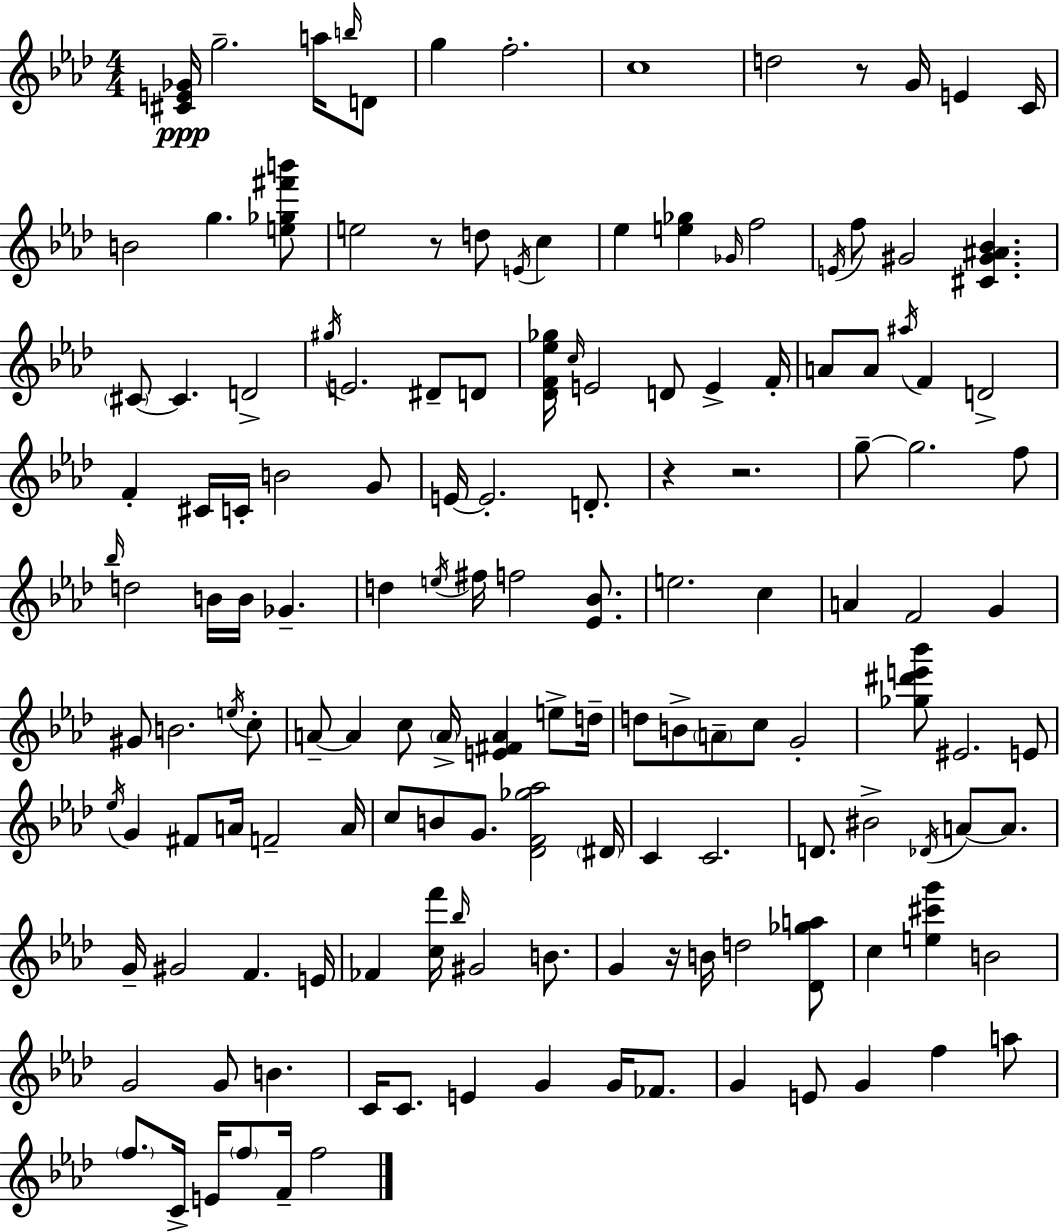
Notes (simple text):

[C#4,E4,Gb4]/s G5/h. A5/s {B5/s} D4/e G5/q F5/h. C5/w D5/h R/e G4/s E4/q C4/s B4/h G5/q. [E5,Gb5,F#6,B6]/e E5/h R/e D5/e {E4/s} C5/q Eb5/q [E5,Gb5]/q {Gb4/s} F5/h {E4/s} F5/e G#4/h [C#4,G#4,A#4,Bb4]/q. C#4/e C#4/q. D4/h {G#5/s} E4/h. D#4/e D4/e [Db4,F4,Eb5,Gb5]/s {C5/s} E4/h D4/e E4/q F4/s A4/e A4/e {A#5/s} F4/q D4/h F4/q C#4/s C4/s B4/h G4/e E4/s E4/h. D4/e. R/q R/h. G5/e G5/h. F5/e {Bb5/s} D5/h B4/s B4/s Gb4/q. D5/q {E5/s} F#5/s F5/h [Eb4,Bb4]/e. E5/h. C5/q A4/q F4/h G4/q G#4/e B4/h. {E5/s} C5/e A4/e A4/q C5/e A4/s [E4,F#4,A4]/q E5/e D5/s D5/e B4/e A4/e C5/e G4/h [Gb5,D#6,E6,Bb6]/e E#4/h. E4/e {Eb5/s} G4/q F#4/e A4/s F4/h A4/s C5/e B4/e G4/e. [Db4,F4,Gb5,Ab5]/h D#4/s C4/q C4/h. D4/e. B#4/h {Db4/s} A4/e A4/e. G4/s G#4/h F4/q. E4/s Fb4/q [C5,F6]/s {Bb5/s} G#4/h B4/e. G4/q R/s B4/s D5/h [Db4,Gb5,A5]/e C5/q [E5,C#6,G6]/q B4/h G4/h G4/e B4/q. C4/s C4/e. E4/q G4/q G4/s Fb4/e. G4/q E4/e G4/q F5/q A5/e F5/e. C4/s E4/s F5/e F4/s F5/h